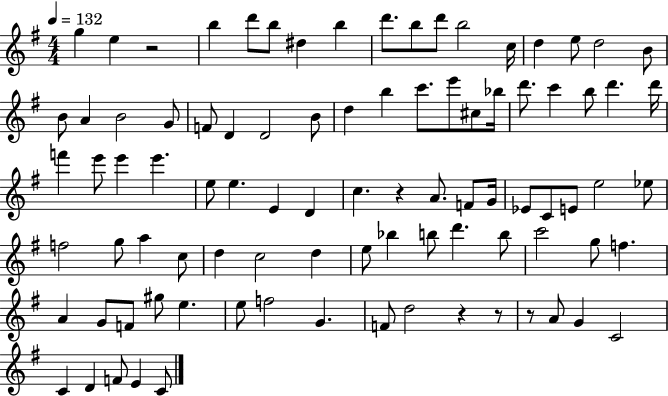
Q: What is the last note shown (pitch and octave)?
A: C4